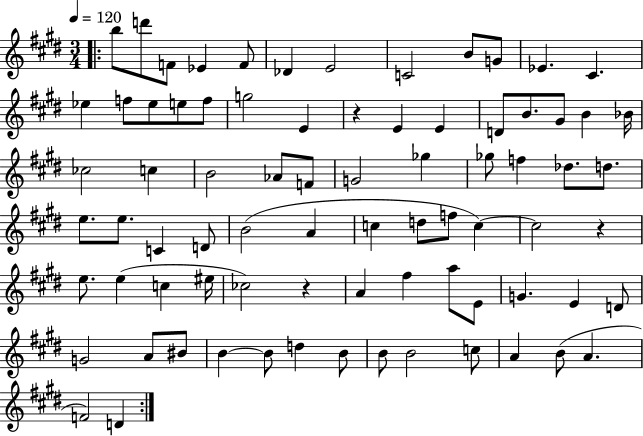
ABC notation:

X:1
T:
M:3/4
L:1/8
Q:1/4=120
K:E
|: b =d' =F _E2 =F | _D2 E4 | =C4 B =G | _E3 C3 |
_e2 =f _e =e =f | =g4 E2 | z2 E2 E2 | =D B3/2 G B2 _B/2 |
_c4 =c2 | B4 _A =F | =G4 _g2 | _g =f2 _d3/2 =d3/2 |
e3/2 e3/2 =C2 =D | (B4 A2 | =c2 =d =f =c2-) | =c4 z2 |
e3/2 (e2 =c2 ^e/2 | _c4) z2 | A2 f2 a E | =G3 E2 =D |
=G4 A ^B | B2- B =d2 B | B B4 =c | A2 (B A3 |
=F4) =D2 :|